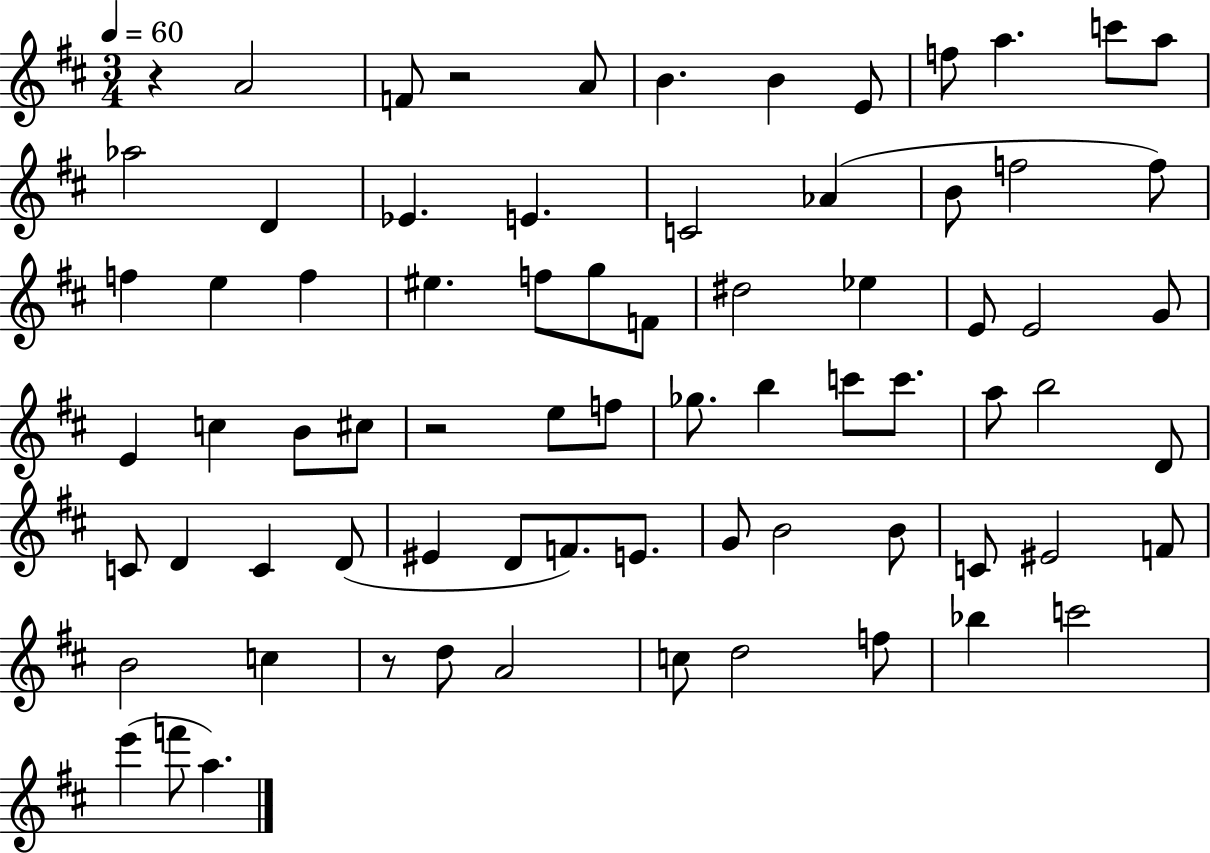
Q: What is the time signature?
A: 3/4